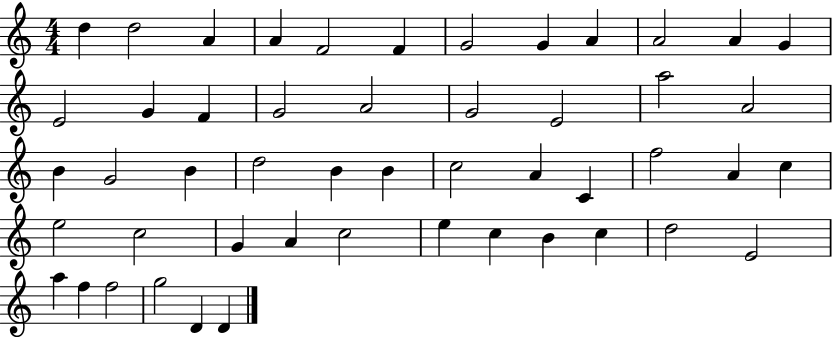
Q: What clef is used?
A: treble